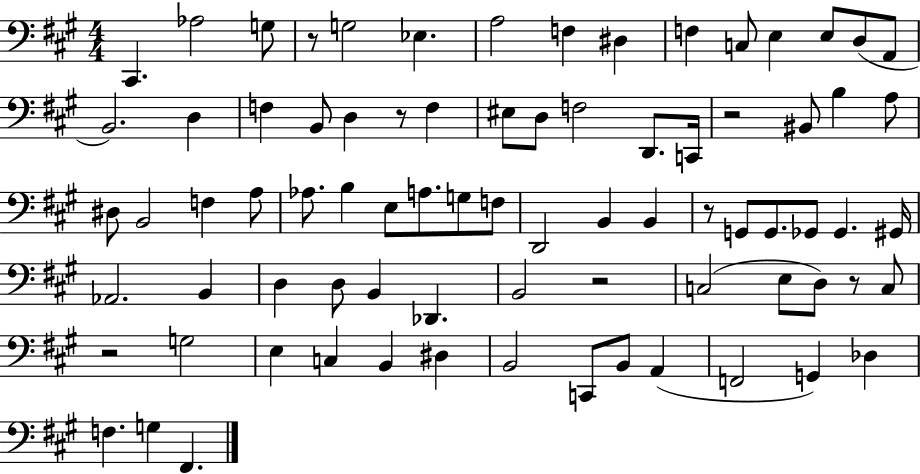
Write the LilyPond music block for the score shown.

{
  \clef bass
  \numericTimeSignature
  \time 4/4
  \key a \major
  cis,4. aes2 g8 | r8 g2 ees4. | a2 f4 dis4 | f4 c8 e4 e8 d8( a,8 | \break b,2.) d4 | f4 b,8 d4 r8 f4 | eis8 d8 f2 d,8. c,16 | r2 bis,8 b4 a8 | \break dis8 b,2 f4 a8 | aes8. b4 e8 a8. g8 f8 | d,2 b,4 b,4 | r8 g,8 g,8. ges,8 ges,4. gis,16 | \break aes,2. b,4 | d4 d8 b,4 des,4. | b,2 r2 | c2( e8 d8) r8 c8 | \break r2 g2 | e4 c4 b,4 dis4 | b,2 c,8 b,8 a,4( | f,2 g,4) des4 | \break f4. g4 fis,4. | \bar "|."
}